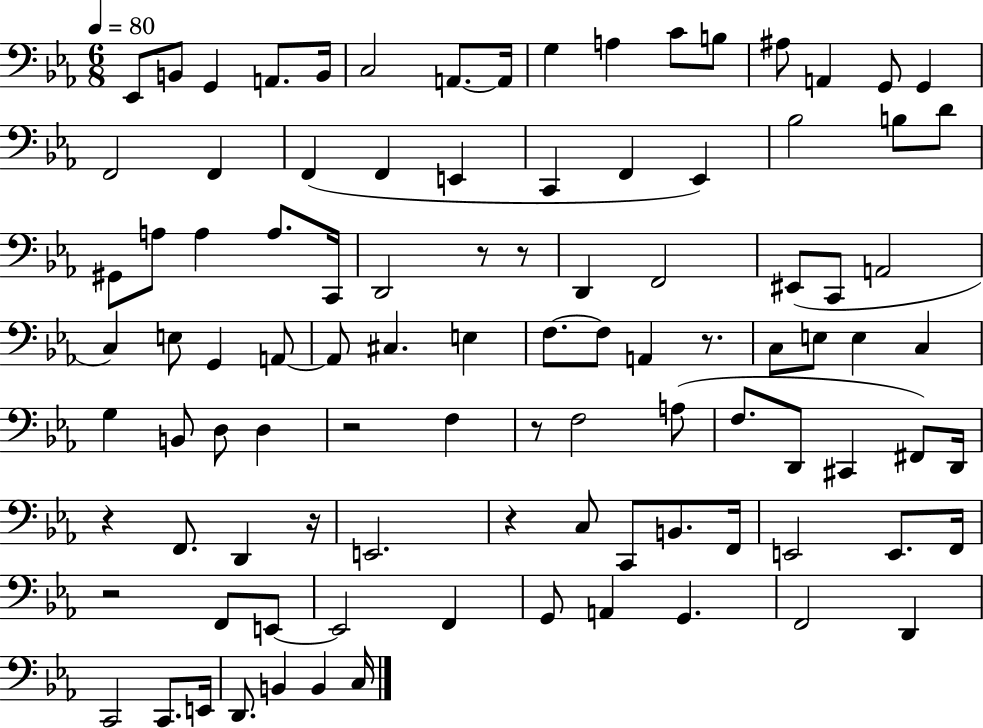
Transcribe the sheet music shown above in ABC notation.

X:1
T:
M:6/8
L:1/8
Q:1/4=80
K:Eb clef=bass
E,, =B,, G,,2 =A,,3/2 =B,,/2 | C,4 =A,,3/2- =A,,/2 | G,2 =A,2 C =B, | ^A, =A,,2 G,, G,,2 |
F,,4 F,,2 | (F,,2 F,,2 =E,,2 | C,,2 F,,2 E,,2) | B,4 =B, D |
^G,, =A, =A,2 =A,3/2 C,,/2 | D,,4 z z | D,,2 F,,4 | (^E,, C,, =A,,4 |
C,2) =E, G,,2 =A,,- | =A,, ^C,3 =E,2 | F,3/2- F, =A,,2 z3/2 | C, =E, =E,2 C,2 |
G,2 =B,, D, D,2 | z4 F,2 | z F,4 (=A, | F,3/2 D,, ^C,,2 ^F,,) D,,/2 |
z2 F,,3/2 D,,2 z/2 | =E,,6 | z2 C, C,, =B,,3/2 F,,/2 | =E,,4 =E,,3/2 F,,/2 |
z4 F,, =E,,- | =E,,4 F,,2 | G,, =A,,2 G,,3 | F,,4 D,,2 |
C,,4 C,,3/2 =E,,/2 | D,,3/2 =B,,2 =B,,2 C,/2 |]